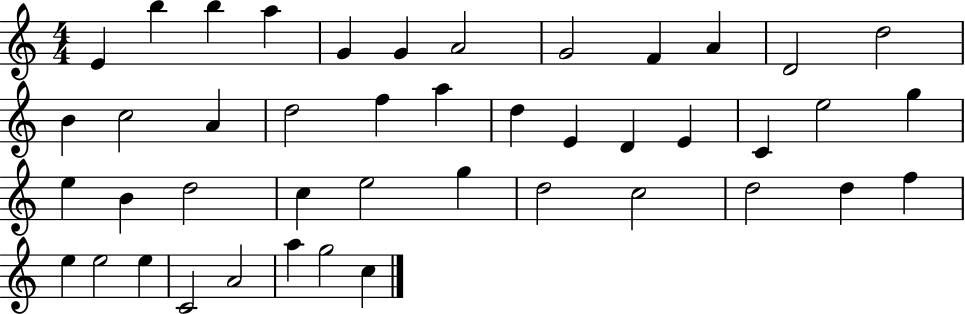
{
  \clef treble
  \numericTimeSignature
  \time 4/4
  \key c \major
  e'4 b''4 b''4 a''4 | g'4 g'4 a'2 | g'2 f'4 a'4 | d'2 d''2 | \break b'4 c''2 a'4 | d''2 f''4 a''4 | d''4 e'4 d'4 e'4 | c'4 e''2 g''4 | \break e''4 b'4 d''2 | c''4 e''2 g''4 | d''2 c''2 | d''2 d''4 f''4 | \break e''4 e''2 e''4 | c'2 a'2 | a''4 g''2 c''4 | \bar "|."
}